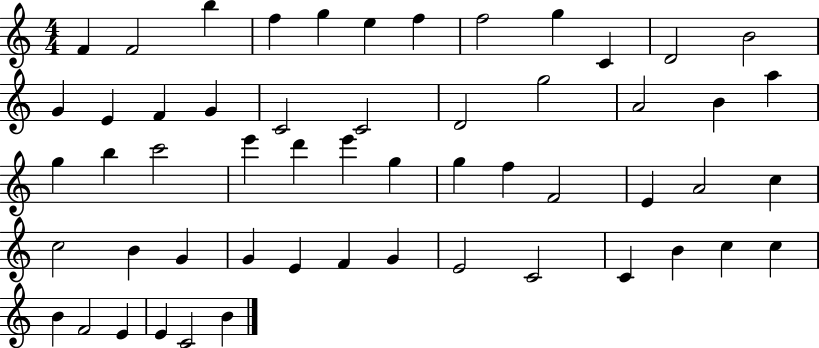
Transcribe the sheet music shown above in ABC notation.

X:1
T:
M:4/4
L:1/8
K:C
F2 F4 b2 | f2 g2 e2 f2 | f4 g2 C2 | D4 B4 |
G2 E2 F2 G2 | C4 C4 | D4 g4 | A4 B2 a2 |
g2 b2 c'4 | e'2 d'2 e'2 g2 | g2 f2 F4 | E2 A4 c2 |
c4 B2 G2 | G2 E2 F2 G2 | E4 C4 | C2 B2 c2 c2 |
B2 F4 E2 | E2 C4 B2 |]